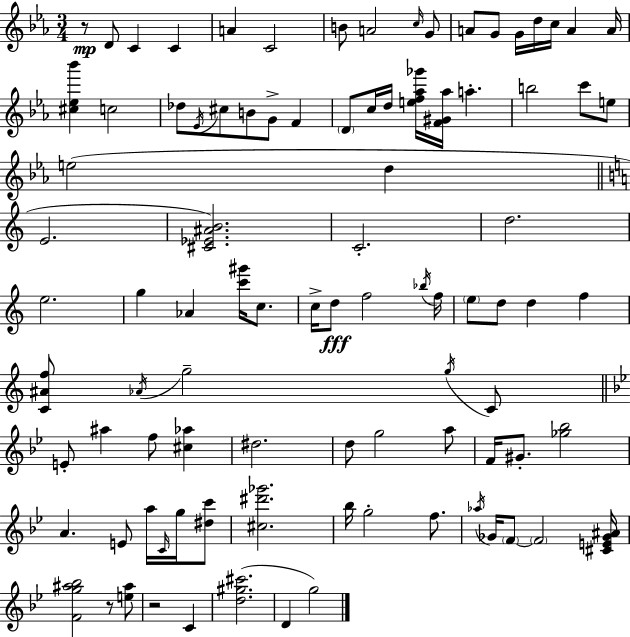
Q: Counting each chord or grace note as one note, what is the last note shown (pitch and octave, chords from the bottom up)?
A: G5